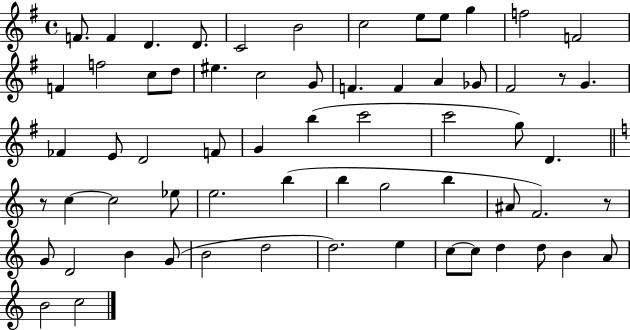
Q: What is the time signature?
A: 4/4